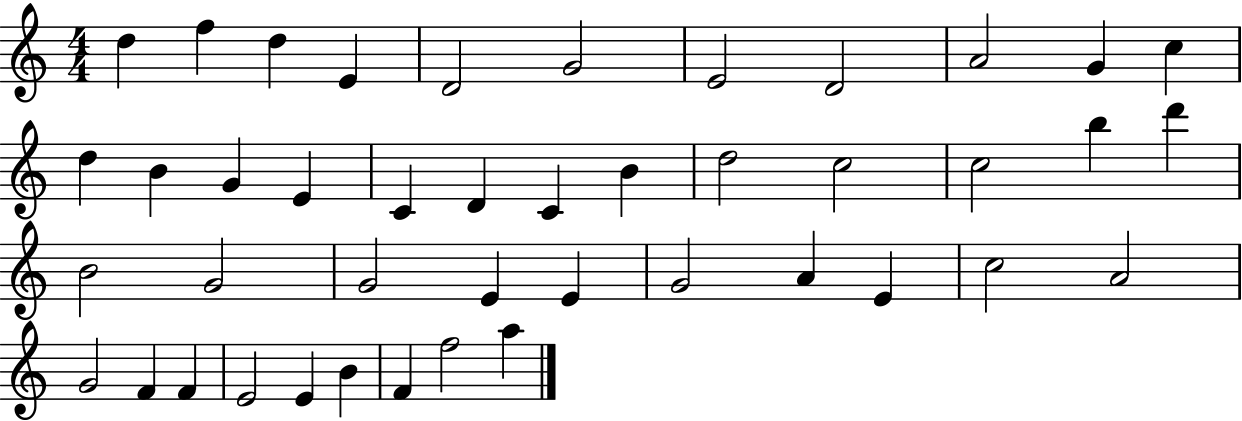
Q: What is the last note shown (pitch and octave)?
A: A5